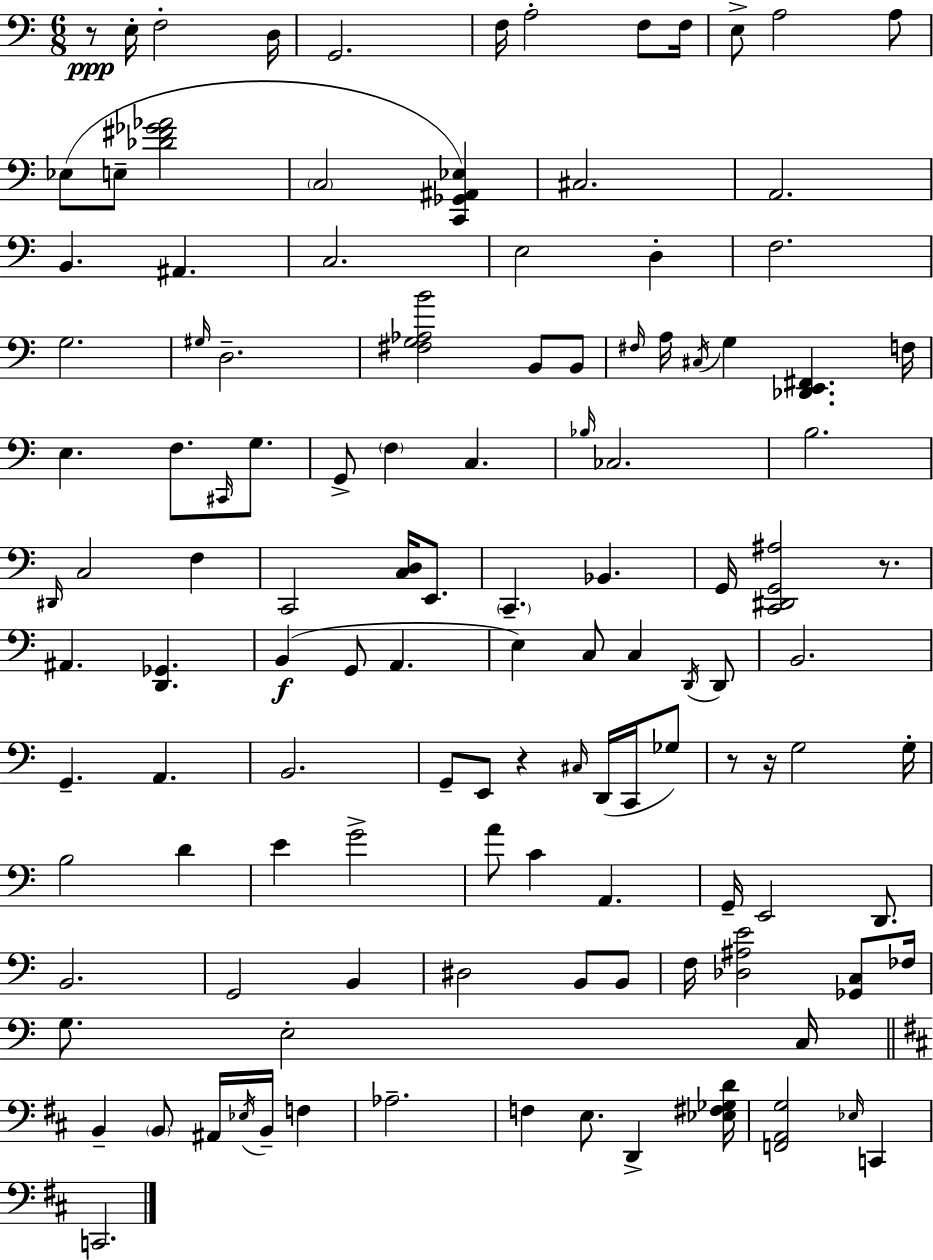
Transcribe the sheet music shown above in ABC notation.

X:1
T:
M:6/8
L:1/8
K:Am clef=bass
!ppp!z .E,/2 .F,4 D,/2 | G,,6 | F,/2 .A,4 F, F,/2 | !accent!E, A,4 A, |
(_E, !tenuto!=E, [_D^F_G_A]4 | C,4 [C,,_G,,^A,,_E,]2) | ^C,6 | A,,6 |
B,,3 ^A,,3 | C,6 | E,4 .D,2 | F,6 |
G,6 | {^G,/2} !tenuto!D,6 | [^F,G,_A,B]4 B,, B,, | {^F,/2} A,/2 {/^C,/2} G,2 [_D,,E,,^F,,]3 =F,/2 |
E,3 F,3/2 {^C,,/2} G,3/2 | !accent!G,, F,2 C,3 | {_B,/2} _C,6 | B,6 |
{^D,,/2} C,4 F,2 | C,,4 [C,D,]/2 E,,3/2 | !tenuto!C,,3 _B,,3 | G,,/2 [C,,^D,,G,,^A,]4 z3/2 |
^A,,3 [D,,_G,,]3 | (!f!B,,2 G,, A,,3 | E,2) C, C,2 {/D,,/2} D,, | B,,6 |
!tenuto!G,,3 A,,3 | B,,6 | !tenuto!G,, E,, z2 {^C,/2} (D,,/2 =C,,/2 _G,) | z z/2 G,4 .G,/2 |
B,4 D2 | E2 !accent!G4 | A C2 A,,3 | !tenuto!G,,/2 E,,4 D,,3/2 |
B,,6 | G,,4 B,,2 | ^D,4 B,, B,, | F,/2 [_D,^A,E]4 [_G,,C,] _F,/2 |
G,3/2 .E,4 C,/2 ||
K:D clef=bass
!tenuto!B,,2 B,, ^A,,/2 {/_E,/2} !tenuto!B,,/2 =F,2 | !tenuto!_A,6 | =F,2 E,3/2 !accent!D,,2 [_E,^F,_G,D]/2 | [=F,,A,,G,]4 {_E,/2} =C,,2 |
=C,,6 |]